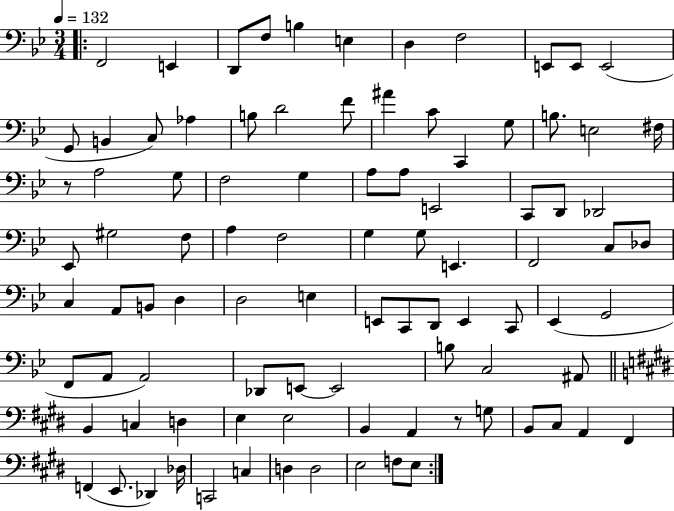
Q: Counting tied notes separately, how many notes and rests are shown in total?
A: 93